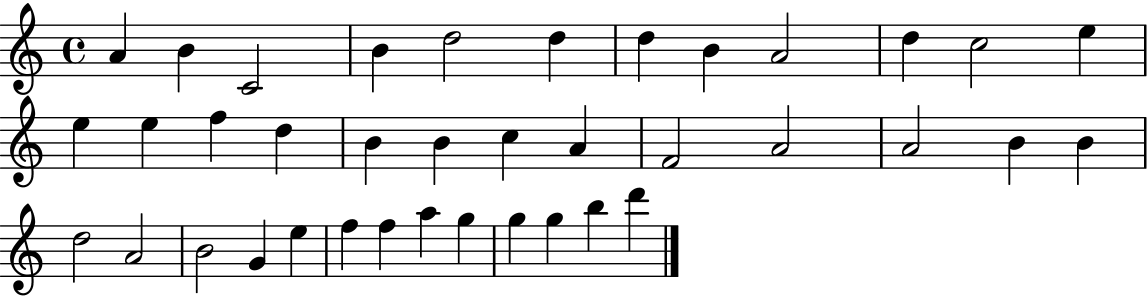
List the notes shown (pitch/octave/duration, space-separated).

A4/q B4/q C4/h B4/q D5/h D5/q D5/q B4/q A4/h D5/q C5/h E5/q E5/q E5/q F5/q D5/q B4/q B4/q C5/q A4/q F4/h A4/h A4/h B4/q B4/q D5/h A4/h B4/h G4/q E5/q F5/q F5/q A5/q G5/q G5/q G5/q B5/q D6/q